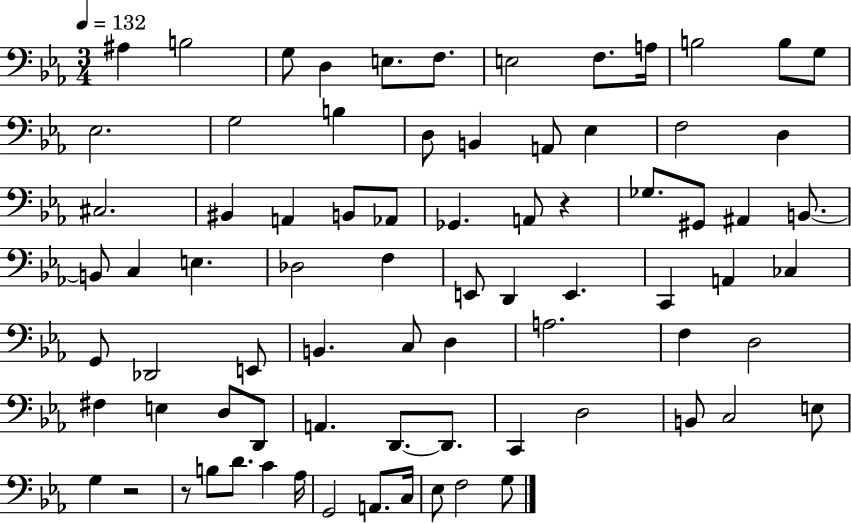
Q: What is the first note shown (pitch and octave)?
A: A#3